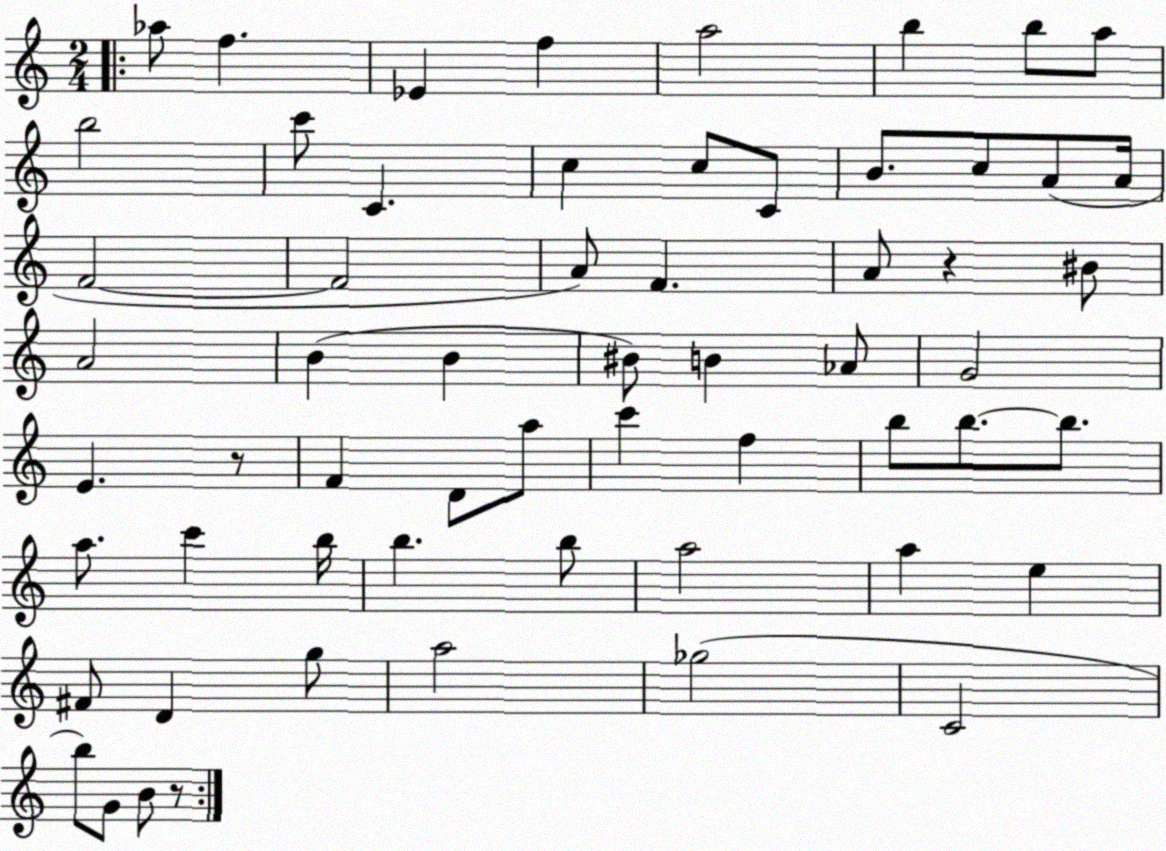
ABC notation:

X:1
T:
M:2/4
L:1/8
K:C
|: _a f3 | _E2 f2 | a4 | b2 b a |
b4 | c' C3 | c2 c C | B3/2 c (A A/2 |
F4- | F4 | A) F3 | A z2 ^B |
A4 | (B2 B2 | ^B) =B2 _A | G4 |
E3 z | F2 D a | c'2 f2 | b b3/2- b3/2 |
a3/2 c'2 b/2 | b3 b | a4 | a2 e2 |
^F D2 g | a4 | (_g4 | C4 |
b) G B z :|